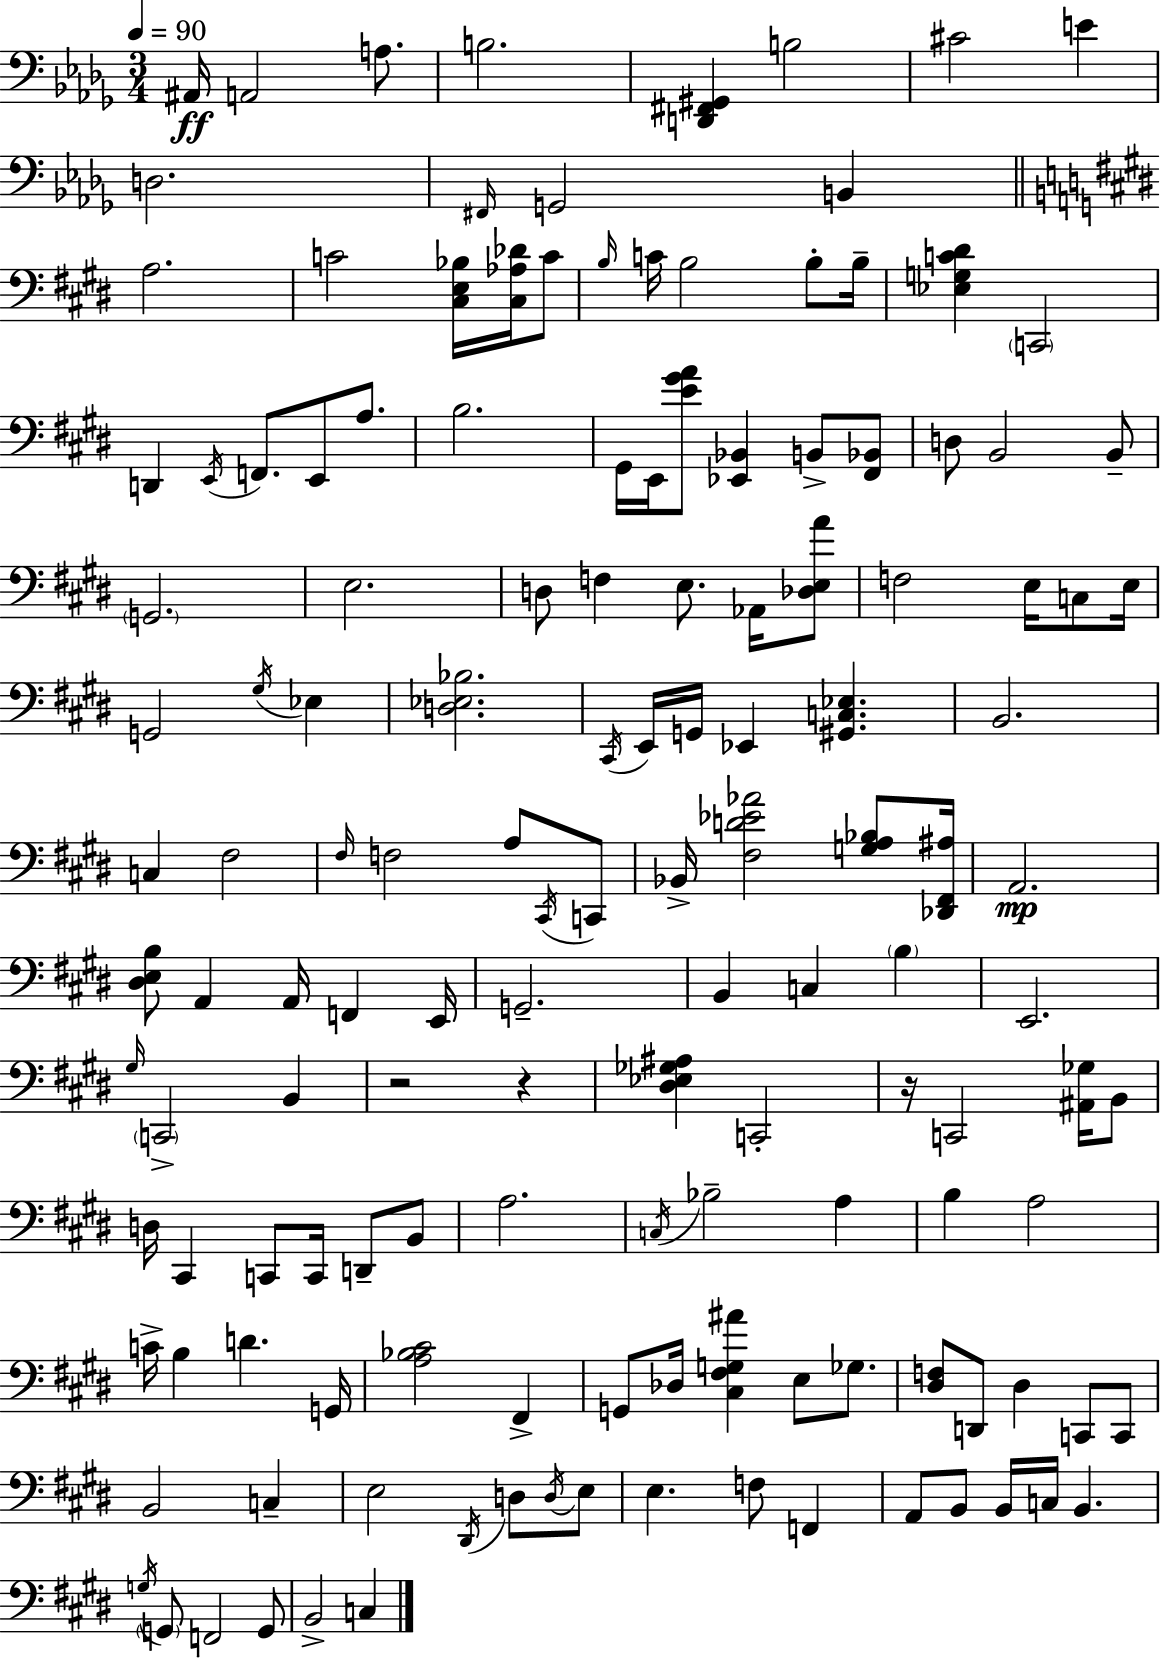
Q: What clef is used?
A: bass